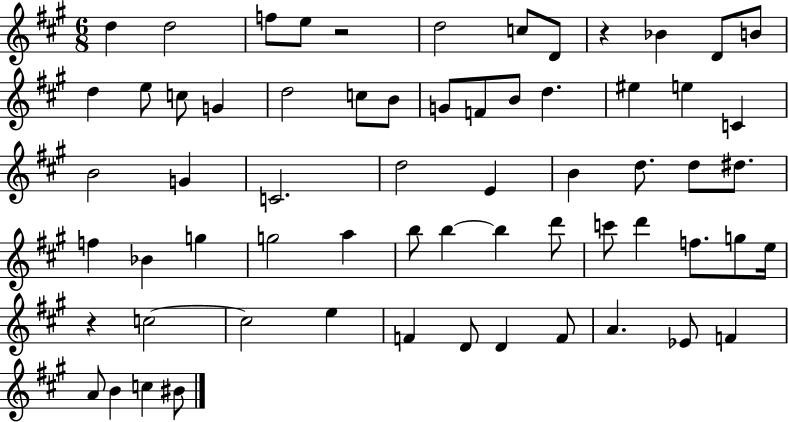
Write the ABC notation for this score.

X:1
T:
M:6/8
L:1/8
K:A
d2 d4 | =f e z4 | d4 =c D | z2 _B2 D =B |
d2 e =c =G2 | d4 =c B | =G =F B d3 | ^e2 =e2 =C2 |
B4 =G2 | =C6 | d4 E2 | B2 d3/2 d ^d3/2 |
=f2 _B2 =g2 | =g4 a2 | b b2- b2 d' | =c' d'2 =f3/2 =g e/2 |
z2 =c4- | =c4 e2 | =F2 D D2 =F | A3 _E =F2 |
A B2 =c2 ^B |]